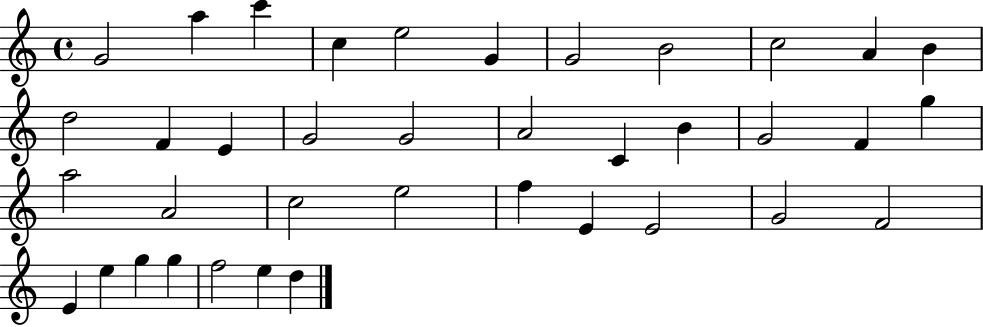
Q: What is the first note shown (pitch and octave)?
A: G4